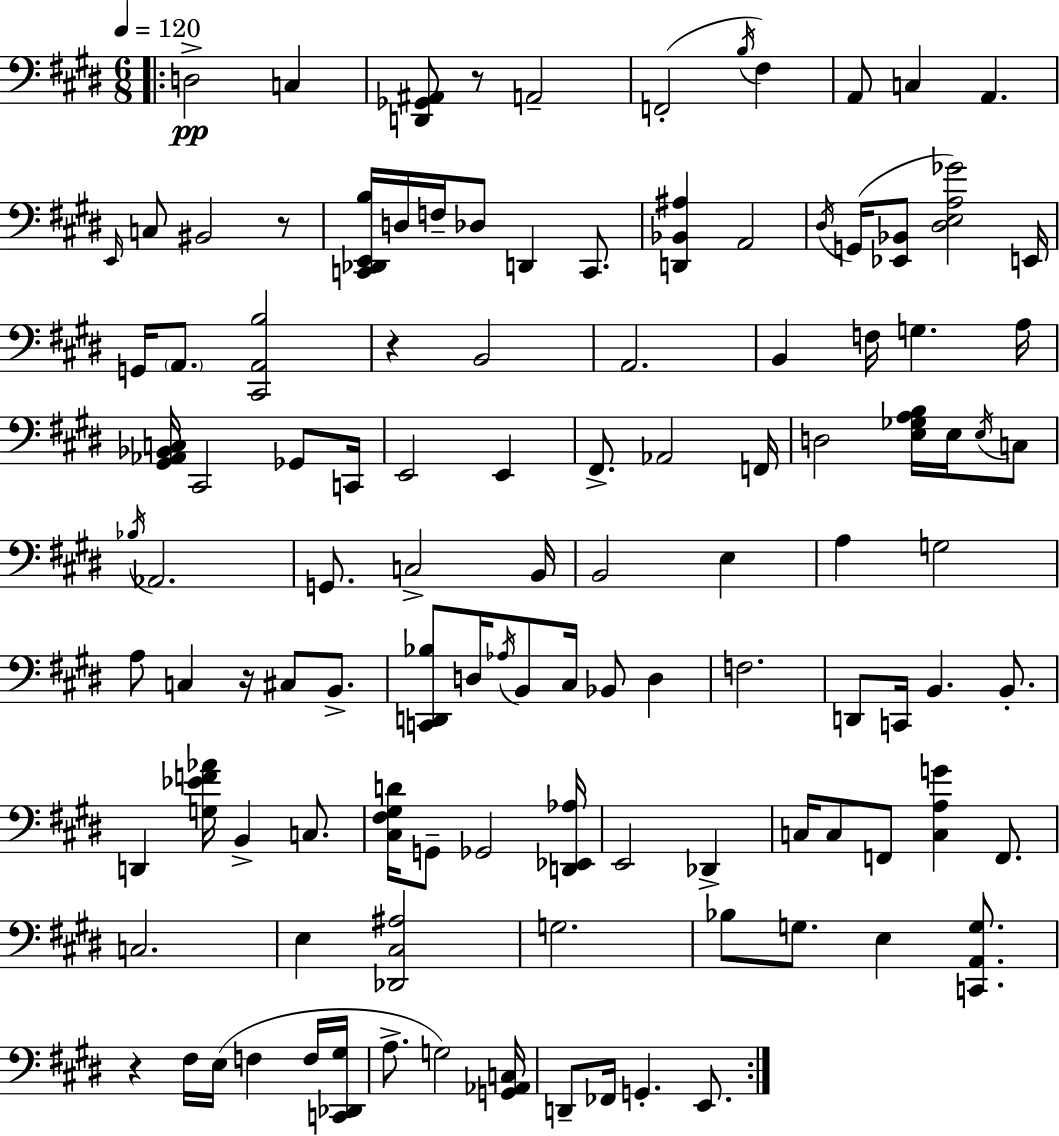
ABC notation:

X:1
T:
M:6/8
L:1/8
Q:1/4=120
K:E clef=bass
|: !pp!!accent!=D,4 =C,2 | [=D,,_G,,^A,,] z !tenuto!=A,,4 | (.=F,,4 {/B,/2} ^F,2) | A,, =C,2 A,,3 |
{E,,/2} =C, ^B,,4 z | [=C,,_D,,E,,B,]/2 =D,/2 !tenuto!=F,/2 _D, =D,,2 =C,,3/2 | [=D,,_B,,^A,]2 =A,,4 | {/D,/2} (=G,,/2 [_E,,_B,,] [D,=E,A,_G]4) =E,,/2 |
=G,,/2 A,,3/2 [C,,A,,B,]4 | z2 B,,4 | A,,6 | B,,2 =F,/2 =G,3 A,/2 |
[G,,_A,,_B,,=C,]/2 ^C,,4 _G,, =C,,/2 | E,,4 E,,2 | !accent!F,,3/2 _A,,4 =F,,/2 | =D,4 [E,_G,A,B,]/2 E,/2 {/E,/2} =C, |
{/_B,/2} _A,,6 | =G,,3/2 !accent!=C,4 B,,/2 | B,,4 E,2 | A,2 =G,4 |
A, =C,2 z/2 ^C, !accent!B,,3/2 | [=C,,=D,,_B,] =D,/2 {/_A,/2} =B,, ^C,/2 _B,, =D,2 | =F,6 | =D,, =C,,/2 B,,3 .B,,3/2 |
=D,,2 [=G,_E=F_A]/2 !accent!B,,2 =C,3/2 | [C,F,G,=D]/2 !tenuto!=G,, _G,,4 [=D,,_E,,_A,]/2 | E,,4 !accent!_D,,2 | =C,/2 =C, =F,, [=C,A,=G]2 =F,,3/2 |
=C,6 | E,2 [_D,,C,^A,]4 | =G,6 | _B, =G,3/2 E,2 [=C,,A,,=G,]3/2 |
z2 F,/2 (E,/2 =F,2 =F,/2 [=C,,_D,,G,]/2 | !accent!A,3/2 =G,4) [=G,,_A,,=C,]/2 | !tenuto!=D,, _F,,/2 .=G,,3 E,,3/2 :|